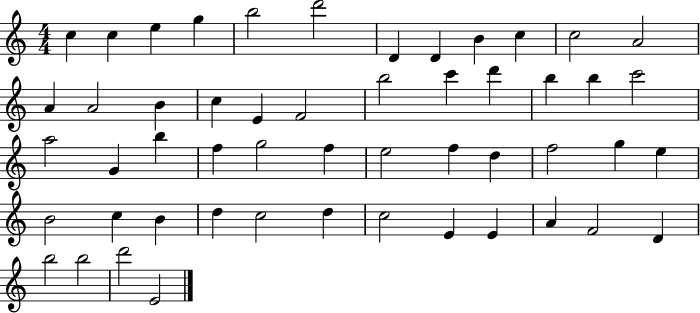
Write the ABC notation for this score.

X:1
T:
M:4/4
L:1/8
K:C
c2 c2 e2 g2 | b4 d'4 | D2 D2 B2 c2 | c4 A4 |
A2 A4 B2 | c2 E2 F4 | b4 c'2 d'2 | b2 b2 c'4 |
a4 G2 b2 | f2 g4 f2 | e4 f2 d2 | f4 g2 e2 |
B4 c2 B2 | d2 c4 d2 | c4 E2 E2 | A2 F4 D2 |
b4 b4 | d'4 E4 |]